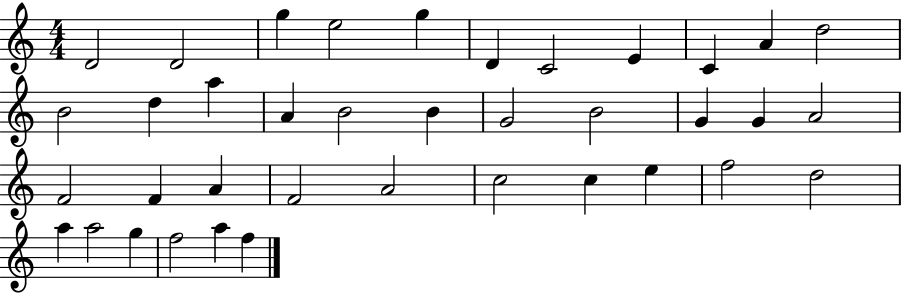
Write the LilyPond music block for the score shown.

{
  \clef treble
  \numericTimeSignature
  \time 4/4
  \key c \major
  d'2 d'2 | g''4 e''2 g''4 | d'4 c'2 e'4 | c'4 a'4 d''2 | \break b'2 d''4 a''4 | a'4 b'2 b'4 | g'2 b'2 | g'4 g'4 a'2 | \break f'2 f'4 a'4 | f'2 a'2 | c''2 c''4 e''4 | f''2 d''2 | \break a''4 a''2 g''4 | f''2 a''4 f''4 | \bar "|."
}